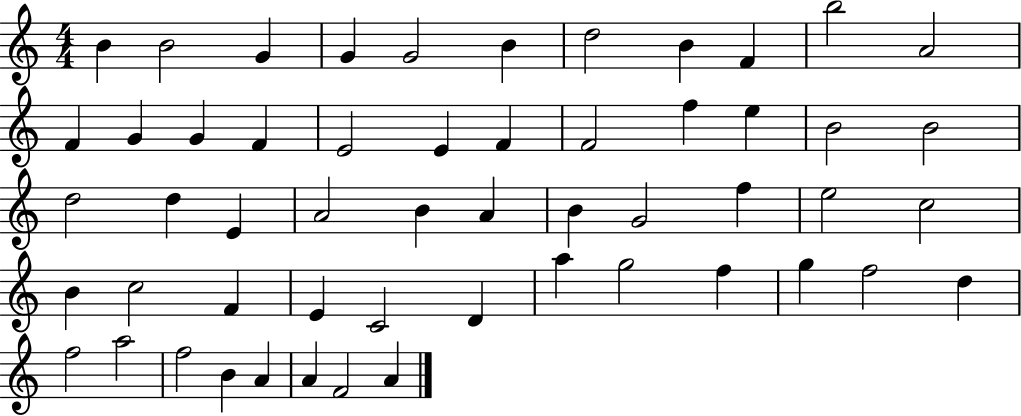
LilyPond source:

{
  \clef treble
  \numericTimeSignature
  \time 4/4
  \key c \major
  b'4 b'2 g'4 | g'4 g'2 b'4 | d''2 b'4 f'4 | b''2 a'2 | \break f'4 g'4 g'4 f'4 | e'2 e'4 f'4 | f'2 f''4 e''4 | b'2 b'2 | \break d''2 d''4 e'4 | a'2 b'4 a'4 | b'4 g'2 f''4 | e''2 c''2 | \break b'4 c''2 f'4 | e'4 c'2 d'4 | a''4 g''2 f''4 | g''4 f''2 d''4 | \break f''2 a''2 | f''2 b'4 a'4 | a'4 f'2 a'4 | \bar "|."
}